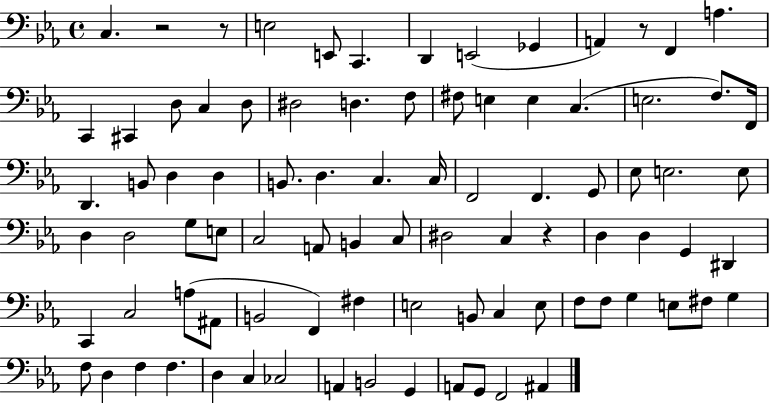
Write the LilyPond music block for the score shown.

{
  \clef bass
  \time 4/4
  \defaultTimeSignature
  \key ees \major
  c4. r2 r8 | e2 e,8 c,4. | d,4 e,2( ges,4 | a,4) r8 f,4 a4. | \break c,4 cis,4 d8 c4 d8 | dis2 d4. f8 | fis8 e4 e4 c4.( | e2. f8.) f,16 | \break d,4. b,8 d4 d4 | b,8. d4. c4. c16 | f,2 f,4. g,8 | ees8 e2. e8 | \break d4 d2 g8 e8 | c2 a,8 b,4 c8 | dis2 c4 r4 | d4 d4 g,4 dis,4 | \break c,4 c2 a8( ais,8 | b,2 f,4) fis4 | e2 b,8 c4 e8 | f8 f8 g4 e8 fis8 g4 | \break f8 d4 f4 f4. | d4 c4 ces2 | a,4 b,2 g,4 | a,8 g,8 f,2 ais,4 | \break \bar "|."
}